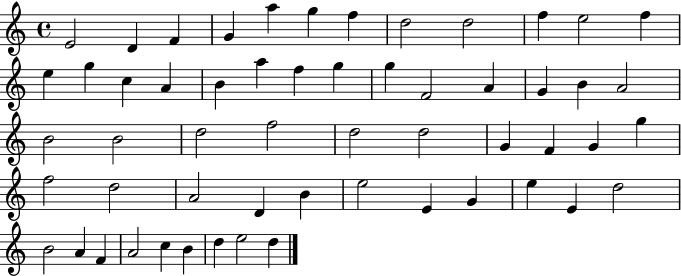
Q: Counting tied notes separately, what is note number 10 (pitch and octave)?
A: F5